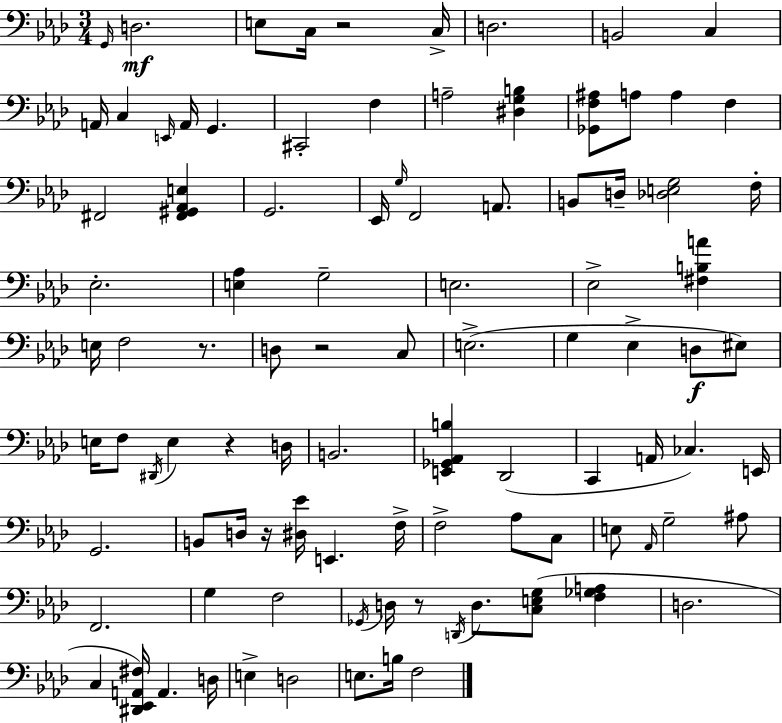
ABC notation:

X:1
T:
M:3/4
L:1/8
K:Ab clef=bass
{G,,/2} !mf!=D,6 | =E, C,/2 z4 !accent!C,/2 | =D,6 | =B,,4 C,2 |
=A,,/2 C,2 {=E,,/2} =A,,/2 G,,3 | .^C,,4 F,2 | !tenuto!=A,4 [^D,G,=B,]2 | [_G,,F,^A,] =A, =A,2 F,2 |
^F,,4 [^F,,^G,,A,,=E,]2 | G,,6 | E,,/2 {G,/2} F,,4 =A,,3/2 | =B,, !tenuto!=D,/2 [_D,=E,G,]4 .F,/2 |
.E,6 | [=E,A,]2 !tenuto!G,4 | =E,6 | !accent!E,4 [^F,=B,=A]2 |
=E,/2 F,4 z3/2 | =D, z4 C, | (!accent!=E,6 | G,2 !accent!E,2 !f!=D, ^E,) |
=E,/2 F, {/^D,,/2} =E,2 z2 =D,/2 | =B,,6 | [=E,,_G,,A,,=B,]2 (D,,4 | C,,2 =A,,/2 _C,3) =E,,/2 |
G,,6 | =B,, =D,/2 z/2 [^D,E]/2 =E,,3 !accent!F,/2 | !accent!F,4 A, C, | =E, {A,,/2} !tenuto!G,4 ^A, |
F,,6 | G,2 F,4 | {/_G,,/2} =D,/2 z {/=D,,/2} =D,3/2 ([C,=E,=G,] [F,_G,=A,]2 | =D,6 |
C,2 [^D,,E,,=A,,^F,]/2) =A,,3 =D,/2 | !accent!=E,2 =D,4 | =E,3/2 =B,/2 F,4 |]